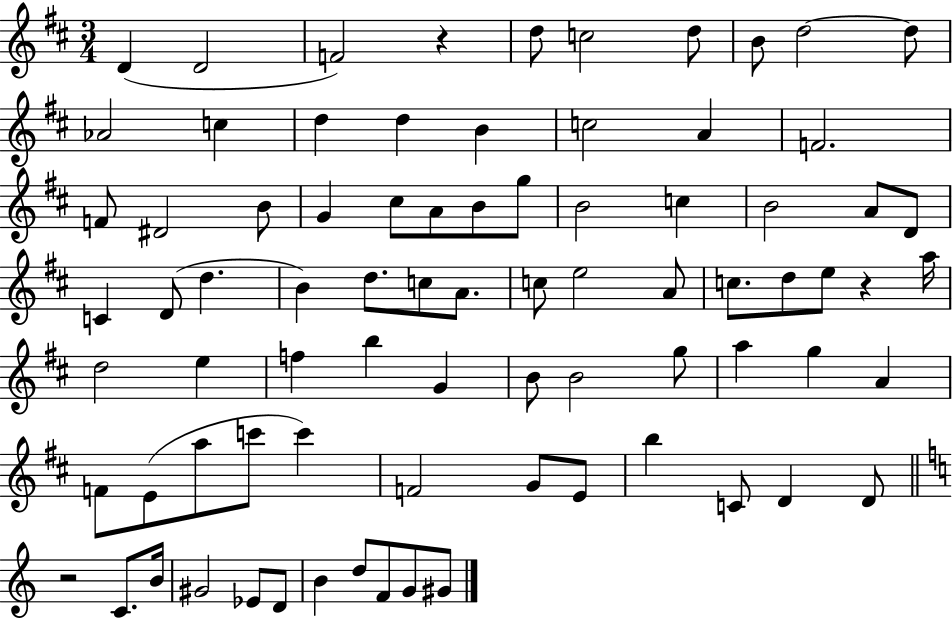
{
  \clef treble
  \numericTimeSignature
  \time 3/4
  \key d \major
  d'4( d'2 | f'2) r4 | d''8 c''2 d''8 | b'8 d''2~ d''8 | \break aes'2 c''4 | d''4 d''4 b'4 | c''2 a'4 | f'2. | \break f'8 dis'2 b'8 | g'4 cis''8 a'8 b'8 g''8 | b'2 c''4 | b'2 a'8 d'8 | \break c'4 d'8( d''4. | b'4) d''8. c''8 a'8. | c''8 e''2 a'8 | c''8. d''8 e''8 r4 a''16 | \break d''2 e''4 | f''4 b''4 g'4 | b'8 b'2 g''8 | a''4 g''4 a'4 | \break f'8 e'8( a''8 c'''8 c'''4) | f'2 g'8 e'8 | b''4 c'8 d'4 d'8 | \bar "||" \break \key a \minor r2 c'8. b'16 | gis'2 ees'8 d'8 | b'4 d''8 f'8 g'8 gis'8 | \bar "|."
}